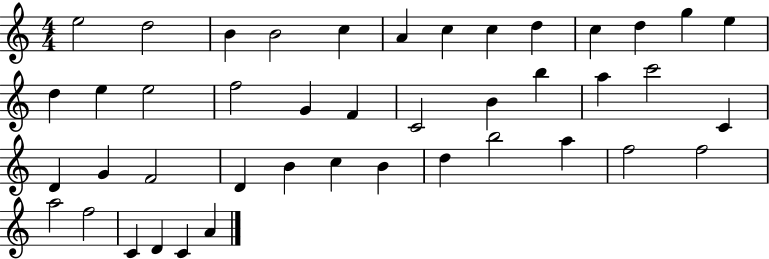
X:1
T:
M:4/4
L:1/8
K:C
e4 d4 | B2 B4 c2 | A2 c2 c2 d2 | c2 d2 g2 e2 |
d2 e2 e4 | f4 G2 F2 | C4 B2 b2 | a2 c'4 C2 |
D2 G2 F4 | D2 B2 c2 B2 | d2 b4 a2 | f4 f4 |
a4 f4 | C2 D2 C2 A2 |]